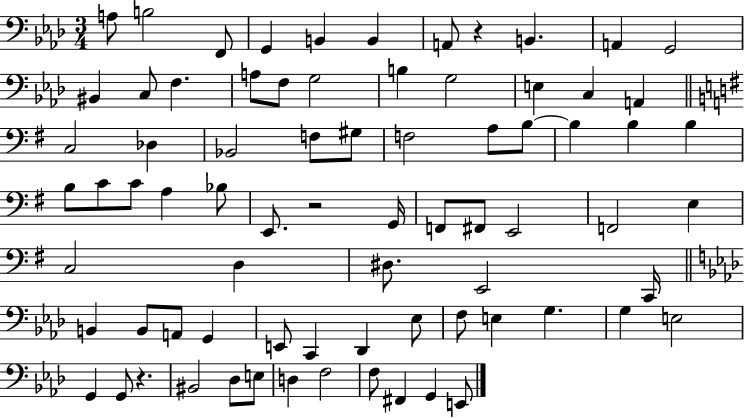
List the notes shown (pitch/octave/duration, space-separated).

A3/e B3/h F2/e G2/q B2/q B2/q A2/e R/q B2/q. A2/q G2/h B#2/q C3/e F3/q. A3/e F3/e G3/h B3/q G3/h E3/q C3/q A2/q C3/h Db3/q Bb2/h F3/e G#3/e F3/h A3/e B3/e B3/q B3/q B3/q B3/e C4/e C4/e A3/q Bb3/e E2/e. R/h G2/s F2/e F#2/e E2/h F2/h E3/q C3/h D3/q D#3/e. E2/h C2/s B2/q B2/e A2/e G2/q E2/e C2/q Db2/q Eb3/e F3/e E3/q G3/q. G3/q E3/h G2/q G2/e R/q. B#2/h Db3/e E3/e D3/q F3/h F3/e F#2/q G2/q E2/e